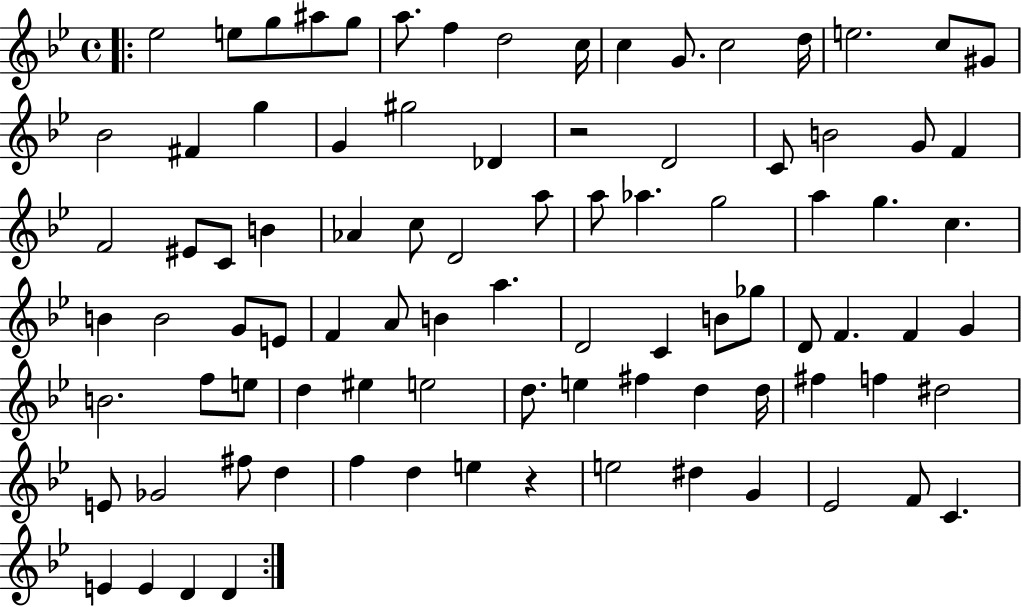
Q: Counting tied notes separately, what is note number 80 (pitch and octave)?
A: D#5